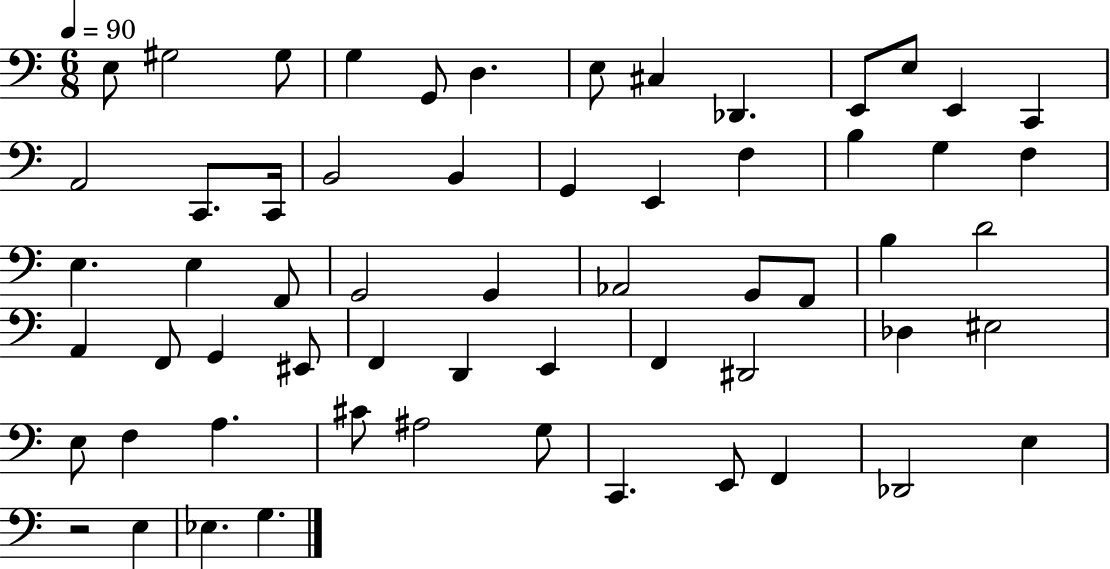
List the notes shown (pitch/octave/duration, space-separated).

E3/e G#3/h G#3/e G3/q G2/e D3/q. E3/e C#3/q Db2/q. E2/e E3/e E2/q C2/q A2/h C2/e. C2/s B2/h B2/q G2/q E2/q F3/q B3/q G3/q F3/q E3/q. E3/q F2/e G2/h G2/q Ab2/h G2/e F2/e B3/q D4/h A2/q F2/e G2/q E#2/e F2/q D2/q E2/q F2/q D#2/h Db3/q E#3/h E3/e F3/q A3/q. C#4/e A#3/h G3/e C2/q. E2/e F2/q Db2/h E3/q R/h E3/q Eb3/q. G3/q.